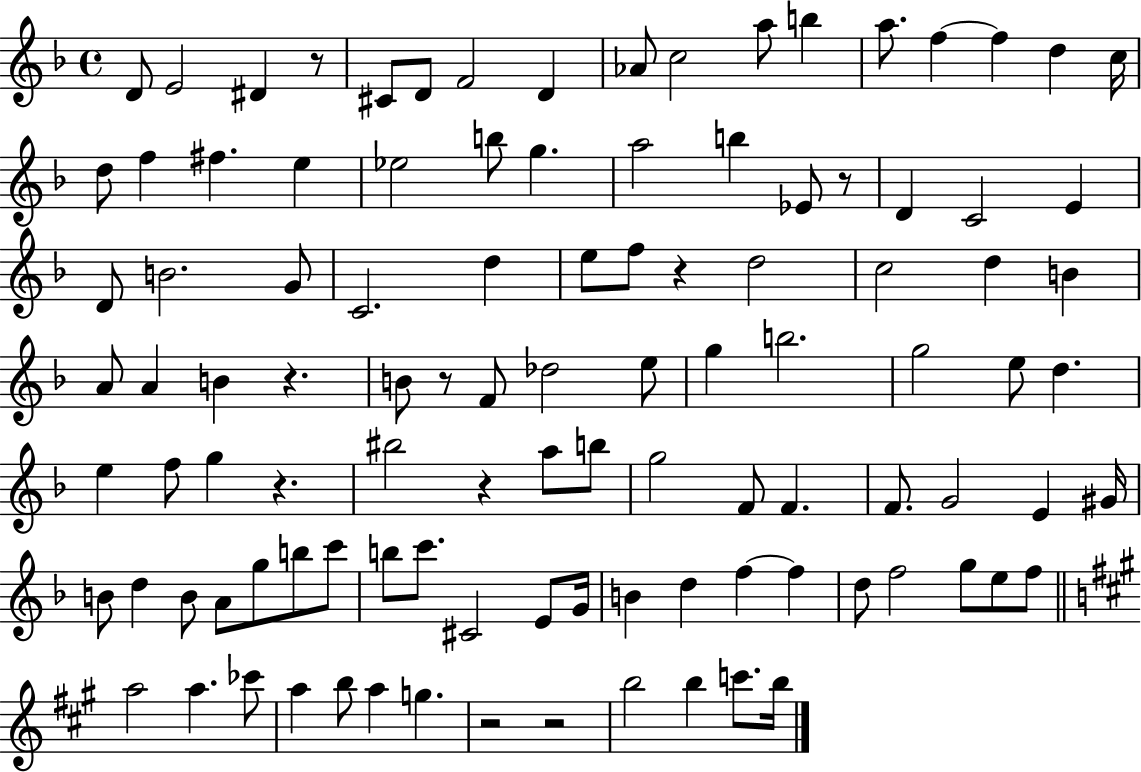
X:1
T:
M:C
L:1/8
K:F
D E4 ^D2 z | ^C D F4 D2 | _A c4 =a =b2 | a3/2 f2- f2 d2 c/2 |
d f2 ^f3 e2 | _e4 =b g3 | a4 =b2 _E z | D2 C4 E2 |
D =B6 G | C6 d2 | e f z2 d4 | c4 d2 =B2 |
A A2 =B2 z3 | =B z F _d4 e | g2 =b6 | g4 e d3 |
e2 f g2 z3 | ^b4 z2 a =b | g4 F F3 | F3/2 G4 E2 ^G/2 |
=B d2 =B A g =b c' | =b c'3/2 ^C4 E G/2 | =B2 d2 f2- f2 | d f4 g e f ||
K:A
a4 a3 _c' | a2 b a2 =g3 | z4 z4 | b4 b2 =c'3/2 b/2 |]